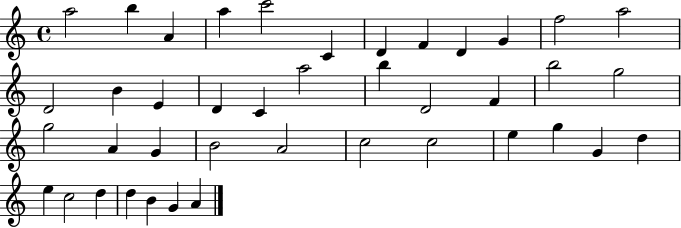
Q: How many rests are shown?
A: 0